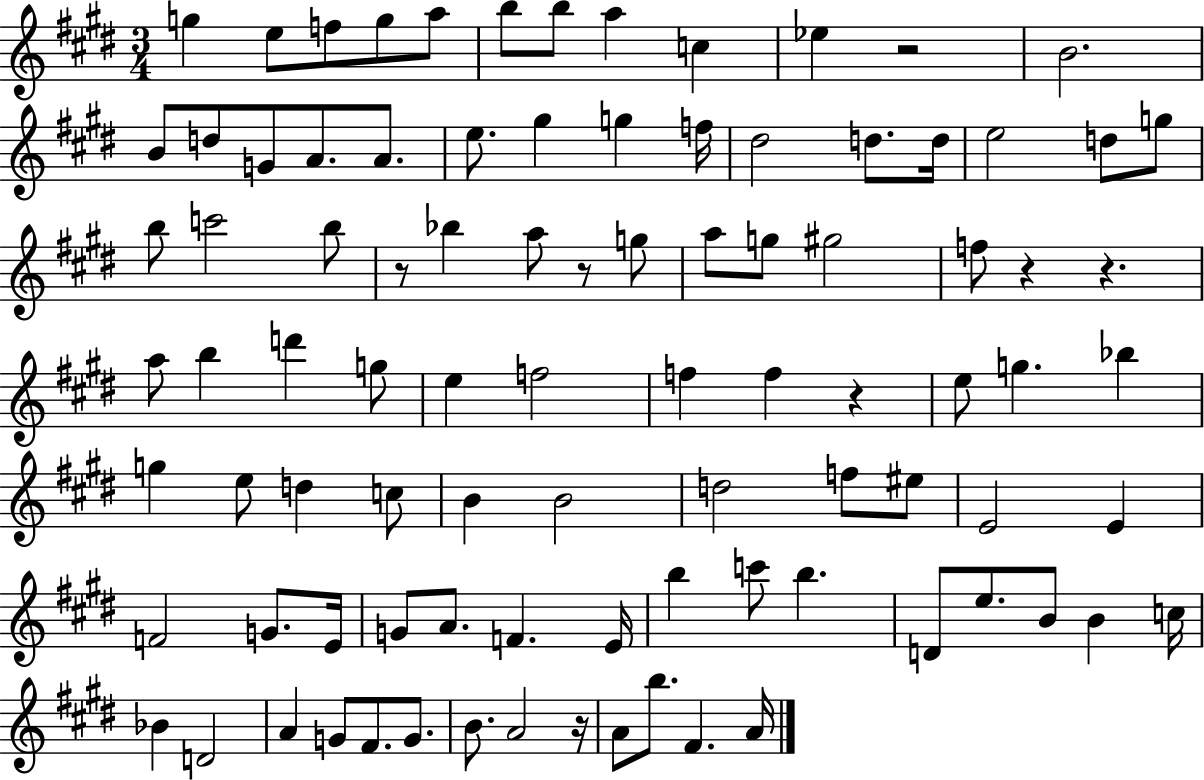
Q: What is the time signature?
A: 3/4